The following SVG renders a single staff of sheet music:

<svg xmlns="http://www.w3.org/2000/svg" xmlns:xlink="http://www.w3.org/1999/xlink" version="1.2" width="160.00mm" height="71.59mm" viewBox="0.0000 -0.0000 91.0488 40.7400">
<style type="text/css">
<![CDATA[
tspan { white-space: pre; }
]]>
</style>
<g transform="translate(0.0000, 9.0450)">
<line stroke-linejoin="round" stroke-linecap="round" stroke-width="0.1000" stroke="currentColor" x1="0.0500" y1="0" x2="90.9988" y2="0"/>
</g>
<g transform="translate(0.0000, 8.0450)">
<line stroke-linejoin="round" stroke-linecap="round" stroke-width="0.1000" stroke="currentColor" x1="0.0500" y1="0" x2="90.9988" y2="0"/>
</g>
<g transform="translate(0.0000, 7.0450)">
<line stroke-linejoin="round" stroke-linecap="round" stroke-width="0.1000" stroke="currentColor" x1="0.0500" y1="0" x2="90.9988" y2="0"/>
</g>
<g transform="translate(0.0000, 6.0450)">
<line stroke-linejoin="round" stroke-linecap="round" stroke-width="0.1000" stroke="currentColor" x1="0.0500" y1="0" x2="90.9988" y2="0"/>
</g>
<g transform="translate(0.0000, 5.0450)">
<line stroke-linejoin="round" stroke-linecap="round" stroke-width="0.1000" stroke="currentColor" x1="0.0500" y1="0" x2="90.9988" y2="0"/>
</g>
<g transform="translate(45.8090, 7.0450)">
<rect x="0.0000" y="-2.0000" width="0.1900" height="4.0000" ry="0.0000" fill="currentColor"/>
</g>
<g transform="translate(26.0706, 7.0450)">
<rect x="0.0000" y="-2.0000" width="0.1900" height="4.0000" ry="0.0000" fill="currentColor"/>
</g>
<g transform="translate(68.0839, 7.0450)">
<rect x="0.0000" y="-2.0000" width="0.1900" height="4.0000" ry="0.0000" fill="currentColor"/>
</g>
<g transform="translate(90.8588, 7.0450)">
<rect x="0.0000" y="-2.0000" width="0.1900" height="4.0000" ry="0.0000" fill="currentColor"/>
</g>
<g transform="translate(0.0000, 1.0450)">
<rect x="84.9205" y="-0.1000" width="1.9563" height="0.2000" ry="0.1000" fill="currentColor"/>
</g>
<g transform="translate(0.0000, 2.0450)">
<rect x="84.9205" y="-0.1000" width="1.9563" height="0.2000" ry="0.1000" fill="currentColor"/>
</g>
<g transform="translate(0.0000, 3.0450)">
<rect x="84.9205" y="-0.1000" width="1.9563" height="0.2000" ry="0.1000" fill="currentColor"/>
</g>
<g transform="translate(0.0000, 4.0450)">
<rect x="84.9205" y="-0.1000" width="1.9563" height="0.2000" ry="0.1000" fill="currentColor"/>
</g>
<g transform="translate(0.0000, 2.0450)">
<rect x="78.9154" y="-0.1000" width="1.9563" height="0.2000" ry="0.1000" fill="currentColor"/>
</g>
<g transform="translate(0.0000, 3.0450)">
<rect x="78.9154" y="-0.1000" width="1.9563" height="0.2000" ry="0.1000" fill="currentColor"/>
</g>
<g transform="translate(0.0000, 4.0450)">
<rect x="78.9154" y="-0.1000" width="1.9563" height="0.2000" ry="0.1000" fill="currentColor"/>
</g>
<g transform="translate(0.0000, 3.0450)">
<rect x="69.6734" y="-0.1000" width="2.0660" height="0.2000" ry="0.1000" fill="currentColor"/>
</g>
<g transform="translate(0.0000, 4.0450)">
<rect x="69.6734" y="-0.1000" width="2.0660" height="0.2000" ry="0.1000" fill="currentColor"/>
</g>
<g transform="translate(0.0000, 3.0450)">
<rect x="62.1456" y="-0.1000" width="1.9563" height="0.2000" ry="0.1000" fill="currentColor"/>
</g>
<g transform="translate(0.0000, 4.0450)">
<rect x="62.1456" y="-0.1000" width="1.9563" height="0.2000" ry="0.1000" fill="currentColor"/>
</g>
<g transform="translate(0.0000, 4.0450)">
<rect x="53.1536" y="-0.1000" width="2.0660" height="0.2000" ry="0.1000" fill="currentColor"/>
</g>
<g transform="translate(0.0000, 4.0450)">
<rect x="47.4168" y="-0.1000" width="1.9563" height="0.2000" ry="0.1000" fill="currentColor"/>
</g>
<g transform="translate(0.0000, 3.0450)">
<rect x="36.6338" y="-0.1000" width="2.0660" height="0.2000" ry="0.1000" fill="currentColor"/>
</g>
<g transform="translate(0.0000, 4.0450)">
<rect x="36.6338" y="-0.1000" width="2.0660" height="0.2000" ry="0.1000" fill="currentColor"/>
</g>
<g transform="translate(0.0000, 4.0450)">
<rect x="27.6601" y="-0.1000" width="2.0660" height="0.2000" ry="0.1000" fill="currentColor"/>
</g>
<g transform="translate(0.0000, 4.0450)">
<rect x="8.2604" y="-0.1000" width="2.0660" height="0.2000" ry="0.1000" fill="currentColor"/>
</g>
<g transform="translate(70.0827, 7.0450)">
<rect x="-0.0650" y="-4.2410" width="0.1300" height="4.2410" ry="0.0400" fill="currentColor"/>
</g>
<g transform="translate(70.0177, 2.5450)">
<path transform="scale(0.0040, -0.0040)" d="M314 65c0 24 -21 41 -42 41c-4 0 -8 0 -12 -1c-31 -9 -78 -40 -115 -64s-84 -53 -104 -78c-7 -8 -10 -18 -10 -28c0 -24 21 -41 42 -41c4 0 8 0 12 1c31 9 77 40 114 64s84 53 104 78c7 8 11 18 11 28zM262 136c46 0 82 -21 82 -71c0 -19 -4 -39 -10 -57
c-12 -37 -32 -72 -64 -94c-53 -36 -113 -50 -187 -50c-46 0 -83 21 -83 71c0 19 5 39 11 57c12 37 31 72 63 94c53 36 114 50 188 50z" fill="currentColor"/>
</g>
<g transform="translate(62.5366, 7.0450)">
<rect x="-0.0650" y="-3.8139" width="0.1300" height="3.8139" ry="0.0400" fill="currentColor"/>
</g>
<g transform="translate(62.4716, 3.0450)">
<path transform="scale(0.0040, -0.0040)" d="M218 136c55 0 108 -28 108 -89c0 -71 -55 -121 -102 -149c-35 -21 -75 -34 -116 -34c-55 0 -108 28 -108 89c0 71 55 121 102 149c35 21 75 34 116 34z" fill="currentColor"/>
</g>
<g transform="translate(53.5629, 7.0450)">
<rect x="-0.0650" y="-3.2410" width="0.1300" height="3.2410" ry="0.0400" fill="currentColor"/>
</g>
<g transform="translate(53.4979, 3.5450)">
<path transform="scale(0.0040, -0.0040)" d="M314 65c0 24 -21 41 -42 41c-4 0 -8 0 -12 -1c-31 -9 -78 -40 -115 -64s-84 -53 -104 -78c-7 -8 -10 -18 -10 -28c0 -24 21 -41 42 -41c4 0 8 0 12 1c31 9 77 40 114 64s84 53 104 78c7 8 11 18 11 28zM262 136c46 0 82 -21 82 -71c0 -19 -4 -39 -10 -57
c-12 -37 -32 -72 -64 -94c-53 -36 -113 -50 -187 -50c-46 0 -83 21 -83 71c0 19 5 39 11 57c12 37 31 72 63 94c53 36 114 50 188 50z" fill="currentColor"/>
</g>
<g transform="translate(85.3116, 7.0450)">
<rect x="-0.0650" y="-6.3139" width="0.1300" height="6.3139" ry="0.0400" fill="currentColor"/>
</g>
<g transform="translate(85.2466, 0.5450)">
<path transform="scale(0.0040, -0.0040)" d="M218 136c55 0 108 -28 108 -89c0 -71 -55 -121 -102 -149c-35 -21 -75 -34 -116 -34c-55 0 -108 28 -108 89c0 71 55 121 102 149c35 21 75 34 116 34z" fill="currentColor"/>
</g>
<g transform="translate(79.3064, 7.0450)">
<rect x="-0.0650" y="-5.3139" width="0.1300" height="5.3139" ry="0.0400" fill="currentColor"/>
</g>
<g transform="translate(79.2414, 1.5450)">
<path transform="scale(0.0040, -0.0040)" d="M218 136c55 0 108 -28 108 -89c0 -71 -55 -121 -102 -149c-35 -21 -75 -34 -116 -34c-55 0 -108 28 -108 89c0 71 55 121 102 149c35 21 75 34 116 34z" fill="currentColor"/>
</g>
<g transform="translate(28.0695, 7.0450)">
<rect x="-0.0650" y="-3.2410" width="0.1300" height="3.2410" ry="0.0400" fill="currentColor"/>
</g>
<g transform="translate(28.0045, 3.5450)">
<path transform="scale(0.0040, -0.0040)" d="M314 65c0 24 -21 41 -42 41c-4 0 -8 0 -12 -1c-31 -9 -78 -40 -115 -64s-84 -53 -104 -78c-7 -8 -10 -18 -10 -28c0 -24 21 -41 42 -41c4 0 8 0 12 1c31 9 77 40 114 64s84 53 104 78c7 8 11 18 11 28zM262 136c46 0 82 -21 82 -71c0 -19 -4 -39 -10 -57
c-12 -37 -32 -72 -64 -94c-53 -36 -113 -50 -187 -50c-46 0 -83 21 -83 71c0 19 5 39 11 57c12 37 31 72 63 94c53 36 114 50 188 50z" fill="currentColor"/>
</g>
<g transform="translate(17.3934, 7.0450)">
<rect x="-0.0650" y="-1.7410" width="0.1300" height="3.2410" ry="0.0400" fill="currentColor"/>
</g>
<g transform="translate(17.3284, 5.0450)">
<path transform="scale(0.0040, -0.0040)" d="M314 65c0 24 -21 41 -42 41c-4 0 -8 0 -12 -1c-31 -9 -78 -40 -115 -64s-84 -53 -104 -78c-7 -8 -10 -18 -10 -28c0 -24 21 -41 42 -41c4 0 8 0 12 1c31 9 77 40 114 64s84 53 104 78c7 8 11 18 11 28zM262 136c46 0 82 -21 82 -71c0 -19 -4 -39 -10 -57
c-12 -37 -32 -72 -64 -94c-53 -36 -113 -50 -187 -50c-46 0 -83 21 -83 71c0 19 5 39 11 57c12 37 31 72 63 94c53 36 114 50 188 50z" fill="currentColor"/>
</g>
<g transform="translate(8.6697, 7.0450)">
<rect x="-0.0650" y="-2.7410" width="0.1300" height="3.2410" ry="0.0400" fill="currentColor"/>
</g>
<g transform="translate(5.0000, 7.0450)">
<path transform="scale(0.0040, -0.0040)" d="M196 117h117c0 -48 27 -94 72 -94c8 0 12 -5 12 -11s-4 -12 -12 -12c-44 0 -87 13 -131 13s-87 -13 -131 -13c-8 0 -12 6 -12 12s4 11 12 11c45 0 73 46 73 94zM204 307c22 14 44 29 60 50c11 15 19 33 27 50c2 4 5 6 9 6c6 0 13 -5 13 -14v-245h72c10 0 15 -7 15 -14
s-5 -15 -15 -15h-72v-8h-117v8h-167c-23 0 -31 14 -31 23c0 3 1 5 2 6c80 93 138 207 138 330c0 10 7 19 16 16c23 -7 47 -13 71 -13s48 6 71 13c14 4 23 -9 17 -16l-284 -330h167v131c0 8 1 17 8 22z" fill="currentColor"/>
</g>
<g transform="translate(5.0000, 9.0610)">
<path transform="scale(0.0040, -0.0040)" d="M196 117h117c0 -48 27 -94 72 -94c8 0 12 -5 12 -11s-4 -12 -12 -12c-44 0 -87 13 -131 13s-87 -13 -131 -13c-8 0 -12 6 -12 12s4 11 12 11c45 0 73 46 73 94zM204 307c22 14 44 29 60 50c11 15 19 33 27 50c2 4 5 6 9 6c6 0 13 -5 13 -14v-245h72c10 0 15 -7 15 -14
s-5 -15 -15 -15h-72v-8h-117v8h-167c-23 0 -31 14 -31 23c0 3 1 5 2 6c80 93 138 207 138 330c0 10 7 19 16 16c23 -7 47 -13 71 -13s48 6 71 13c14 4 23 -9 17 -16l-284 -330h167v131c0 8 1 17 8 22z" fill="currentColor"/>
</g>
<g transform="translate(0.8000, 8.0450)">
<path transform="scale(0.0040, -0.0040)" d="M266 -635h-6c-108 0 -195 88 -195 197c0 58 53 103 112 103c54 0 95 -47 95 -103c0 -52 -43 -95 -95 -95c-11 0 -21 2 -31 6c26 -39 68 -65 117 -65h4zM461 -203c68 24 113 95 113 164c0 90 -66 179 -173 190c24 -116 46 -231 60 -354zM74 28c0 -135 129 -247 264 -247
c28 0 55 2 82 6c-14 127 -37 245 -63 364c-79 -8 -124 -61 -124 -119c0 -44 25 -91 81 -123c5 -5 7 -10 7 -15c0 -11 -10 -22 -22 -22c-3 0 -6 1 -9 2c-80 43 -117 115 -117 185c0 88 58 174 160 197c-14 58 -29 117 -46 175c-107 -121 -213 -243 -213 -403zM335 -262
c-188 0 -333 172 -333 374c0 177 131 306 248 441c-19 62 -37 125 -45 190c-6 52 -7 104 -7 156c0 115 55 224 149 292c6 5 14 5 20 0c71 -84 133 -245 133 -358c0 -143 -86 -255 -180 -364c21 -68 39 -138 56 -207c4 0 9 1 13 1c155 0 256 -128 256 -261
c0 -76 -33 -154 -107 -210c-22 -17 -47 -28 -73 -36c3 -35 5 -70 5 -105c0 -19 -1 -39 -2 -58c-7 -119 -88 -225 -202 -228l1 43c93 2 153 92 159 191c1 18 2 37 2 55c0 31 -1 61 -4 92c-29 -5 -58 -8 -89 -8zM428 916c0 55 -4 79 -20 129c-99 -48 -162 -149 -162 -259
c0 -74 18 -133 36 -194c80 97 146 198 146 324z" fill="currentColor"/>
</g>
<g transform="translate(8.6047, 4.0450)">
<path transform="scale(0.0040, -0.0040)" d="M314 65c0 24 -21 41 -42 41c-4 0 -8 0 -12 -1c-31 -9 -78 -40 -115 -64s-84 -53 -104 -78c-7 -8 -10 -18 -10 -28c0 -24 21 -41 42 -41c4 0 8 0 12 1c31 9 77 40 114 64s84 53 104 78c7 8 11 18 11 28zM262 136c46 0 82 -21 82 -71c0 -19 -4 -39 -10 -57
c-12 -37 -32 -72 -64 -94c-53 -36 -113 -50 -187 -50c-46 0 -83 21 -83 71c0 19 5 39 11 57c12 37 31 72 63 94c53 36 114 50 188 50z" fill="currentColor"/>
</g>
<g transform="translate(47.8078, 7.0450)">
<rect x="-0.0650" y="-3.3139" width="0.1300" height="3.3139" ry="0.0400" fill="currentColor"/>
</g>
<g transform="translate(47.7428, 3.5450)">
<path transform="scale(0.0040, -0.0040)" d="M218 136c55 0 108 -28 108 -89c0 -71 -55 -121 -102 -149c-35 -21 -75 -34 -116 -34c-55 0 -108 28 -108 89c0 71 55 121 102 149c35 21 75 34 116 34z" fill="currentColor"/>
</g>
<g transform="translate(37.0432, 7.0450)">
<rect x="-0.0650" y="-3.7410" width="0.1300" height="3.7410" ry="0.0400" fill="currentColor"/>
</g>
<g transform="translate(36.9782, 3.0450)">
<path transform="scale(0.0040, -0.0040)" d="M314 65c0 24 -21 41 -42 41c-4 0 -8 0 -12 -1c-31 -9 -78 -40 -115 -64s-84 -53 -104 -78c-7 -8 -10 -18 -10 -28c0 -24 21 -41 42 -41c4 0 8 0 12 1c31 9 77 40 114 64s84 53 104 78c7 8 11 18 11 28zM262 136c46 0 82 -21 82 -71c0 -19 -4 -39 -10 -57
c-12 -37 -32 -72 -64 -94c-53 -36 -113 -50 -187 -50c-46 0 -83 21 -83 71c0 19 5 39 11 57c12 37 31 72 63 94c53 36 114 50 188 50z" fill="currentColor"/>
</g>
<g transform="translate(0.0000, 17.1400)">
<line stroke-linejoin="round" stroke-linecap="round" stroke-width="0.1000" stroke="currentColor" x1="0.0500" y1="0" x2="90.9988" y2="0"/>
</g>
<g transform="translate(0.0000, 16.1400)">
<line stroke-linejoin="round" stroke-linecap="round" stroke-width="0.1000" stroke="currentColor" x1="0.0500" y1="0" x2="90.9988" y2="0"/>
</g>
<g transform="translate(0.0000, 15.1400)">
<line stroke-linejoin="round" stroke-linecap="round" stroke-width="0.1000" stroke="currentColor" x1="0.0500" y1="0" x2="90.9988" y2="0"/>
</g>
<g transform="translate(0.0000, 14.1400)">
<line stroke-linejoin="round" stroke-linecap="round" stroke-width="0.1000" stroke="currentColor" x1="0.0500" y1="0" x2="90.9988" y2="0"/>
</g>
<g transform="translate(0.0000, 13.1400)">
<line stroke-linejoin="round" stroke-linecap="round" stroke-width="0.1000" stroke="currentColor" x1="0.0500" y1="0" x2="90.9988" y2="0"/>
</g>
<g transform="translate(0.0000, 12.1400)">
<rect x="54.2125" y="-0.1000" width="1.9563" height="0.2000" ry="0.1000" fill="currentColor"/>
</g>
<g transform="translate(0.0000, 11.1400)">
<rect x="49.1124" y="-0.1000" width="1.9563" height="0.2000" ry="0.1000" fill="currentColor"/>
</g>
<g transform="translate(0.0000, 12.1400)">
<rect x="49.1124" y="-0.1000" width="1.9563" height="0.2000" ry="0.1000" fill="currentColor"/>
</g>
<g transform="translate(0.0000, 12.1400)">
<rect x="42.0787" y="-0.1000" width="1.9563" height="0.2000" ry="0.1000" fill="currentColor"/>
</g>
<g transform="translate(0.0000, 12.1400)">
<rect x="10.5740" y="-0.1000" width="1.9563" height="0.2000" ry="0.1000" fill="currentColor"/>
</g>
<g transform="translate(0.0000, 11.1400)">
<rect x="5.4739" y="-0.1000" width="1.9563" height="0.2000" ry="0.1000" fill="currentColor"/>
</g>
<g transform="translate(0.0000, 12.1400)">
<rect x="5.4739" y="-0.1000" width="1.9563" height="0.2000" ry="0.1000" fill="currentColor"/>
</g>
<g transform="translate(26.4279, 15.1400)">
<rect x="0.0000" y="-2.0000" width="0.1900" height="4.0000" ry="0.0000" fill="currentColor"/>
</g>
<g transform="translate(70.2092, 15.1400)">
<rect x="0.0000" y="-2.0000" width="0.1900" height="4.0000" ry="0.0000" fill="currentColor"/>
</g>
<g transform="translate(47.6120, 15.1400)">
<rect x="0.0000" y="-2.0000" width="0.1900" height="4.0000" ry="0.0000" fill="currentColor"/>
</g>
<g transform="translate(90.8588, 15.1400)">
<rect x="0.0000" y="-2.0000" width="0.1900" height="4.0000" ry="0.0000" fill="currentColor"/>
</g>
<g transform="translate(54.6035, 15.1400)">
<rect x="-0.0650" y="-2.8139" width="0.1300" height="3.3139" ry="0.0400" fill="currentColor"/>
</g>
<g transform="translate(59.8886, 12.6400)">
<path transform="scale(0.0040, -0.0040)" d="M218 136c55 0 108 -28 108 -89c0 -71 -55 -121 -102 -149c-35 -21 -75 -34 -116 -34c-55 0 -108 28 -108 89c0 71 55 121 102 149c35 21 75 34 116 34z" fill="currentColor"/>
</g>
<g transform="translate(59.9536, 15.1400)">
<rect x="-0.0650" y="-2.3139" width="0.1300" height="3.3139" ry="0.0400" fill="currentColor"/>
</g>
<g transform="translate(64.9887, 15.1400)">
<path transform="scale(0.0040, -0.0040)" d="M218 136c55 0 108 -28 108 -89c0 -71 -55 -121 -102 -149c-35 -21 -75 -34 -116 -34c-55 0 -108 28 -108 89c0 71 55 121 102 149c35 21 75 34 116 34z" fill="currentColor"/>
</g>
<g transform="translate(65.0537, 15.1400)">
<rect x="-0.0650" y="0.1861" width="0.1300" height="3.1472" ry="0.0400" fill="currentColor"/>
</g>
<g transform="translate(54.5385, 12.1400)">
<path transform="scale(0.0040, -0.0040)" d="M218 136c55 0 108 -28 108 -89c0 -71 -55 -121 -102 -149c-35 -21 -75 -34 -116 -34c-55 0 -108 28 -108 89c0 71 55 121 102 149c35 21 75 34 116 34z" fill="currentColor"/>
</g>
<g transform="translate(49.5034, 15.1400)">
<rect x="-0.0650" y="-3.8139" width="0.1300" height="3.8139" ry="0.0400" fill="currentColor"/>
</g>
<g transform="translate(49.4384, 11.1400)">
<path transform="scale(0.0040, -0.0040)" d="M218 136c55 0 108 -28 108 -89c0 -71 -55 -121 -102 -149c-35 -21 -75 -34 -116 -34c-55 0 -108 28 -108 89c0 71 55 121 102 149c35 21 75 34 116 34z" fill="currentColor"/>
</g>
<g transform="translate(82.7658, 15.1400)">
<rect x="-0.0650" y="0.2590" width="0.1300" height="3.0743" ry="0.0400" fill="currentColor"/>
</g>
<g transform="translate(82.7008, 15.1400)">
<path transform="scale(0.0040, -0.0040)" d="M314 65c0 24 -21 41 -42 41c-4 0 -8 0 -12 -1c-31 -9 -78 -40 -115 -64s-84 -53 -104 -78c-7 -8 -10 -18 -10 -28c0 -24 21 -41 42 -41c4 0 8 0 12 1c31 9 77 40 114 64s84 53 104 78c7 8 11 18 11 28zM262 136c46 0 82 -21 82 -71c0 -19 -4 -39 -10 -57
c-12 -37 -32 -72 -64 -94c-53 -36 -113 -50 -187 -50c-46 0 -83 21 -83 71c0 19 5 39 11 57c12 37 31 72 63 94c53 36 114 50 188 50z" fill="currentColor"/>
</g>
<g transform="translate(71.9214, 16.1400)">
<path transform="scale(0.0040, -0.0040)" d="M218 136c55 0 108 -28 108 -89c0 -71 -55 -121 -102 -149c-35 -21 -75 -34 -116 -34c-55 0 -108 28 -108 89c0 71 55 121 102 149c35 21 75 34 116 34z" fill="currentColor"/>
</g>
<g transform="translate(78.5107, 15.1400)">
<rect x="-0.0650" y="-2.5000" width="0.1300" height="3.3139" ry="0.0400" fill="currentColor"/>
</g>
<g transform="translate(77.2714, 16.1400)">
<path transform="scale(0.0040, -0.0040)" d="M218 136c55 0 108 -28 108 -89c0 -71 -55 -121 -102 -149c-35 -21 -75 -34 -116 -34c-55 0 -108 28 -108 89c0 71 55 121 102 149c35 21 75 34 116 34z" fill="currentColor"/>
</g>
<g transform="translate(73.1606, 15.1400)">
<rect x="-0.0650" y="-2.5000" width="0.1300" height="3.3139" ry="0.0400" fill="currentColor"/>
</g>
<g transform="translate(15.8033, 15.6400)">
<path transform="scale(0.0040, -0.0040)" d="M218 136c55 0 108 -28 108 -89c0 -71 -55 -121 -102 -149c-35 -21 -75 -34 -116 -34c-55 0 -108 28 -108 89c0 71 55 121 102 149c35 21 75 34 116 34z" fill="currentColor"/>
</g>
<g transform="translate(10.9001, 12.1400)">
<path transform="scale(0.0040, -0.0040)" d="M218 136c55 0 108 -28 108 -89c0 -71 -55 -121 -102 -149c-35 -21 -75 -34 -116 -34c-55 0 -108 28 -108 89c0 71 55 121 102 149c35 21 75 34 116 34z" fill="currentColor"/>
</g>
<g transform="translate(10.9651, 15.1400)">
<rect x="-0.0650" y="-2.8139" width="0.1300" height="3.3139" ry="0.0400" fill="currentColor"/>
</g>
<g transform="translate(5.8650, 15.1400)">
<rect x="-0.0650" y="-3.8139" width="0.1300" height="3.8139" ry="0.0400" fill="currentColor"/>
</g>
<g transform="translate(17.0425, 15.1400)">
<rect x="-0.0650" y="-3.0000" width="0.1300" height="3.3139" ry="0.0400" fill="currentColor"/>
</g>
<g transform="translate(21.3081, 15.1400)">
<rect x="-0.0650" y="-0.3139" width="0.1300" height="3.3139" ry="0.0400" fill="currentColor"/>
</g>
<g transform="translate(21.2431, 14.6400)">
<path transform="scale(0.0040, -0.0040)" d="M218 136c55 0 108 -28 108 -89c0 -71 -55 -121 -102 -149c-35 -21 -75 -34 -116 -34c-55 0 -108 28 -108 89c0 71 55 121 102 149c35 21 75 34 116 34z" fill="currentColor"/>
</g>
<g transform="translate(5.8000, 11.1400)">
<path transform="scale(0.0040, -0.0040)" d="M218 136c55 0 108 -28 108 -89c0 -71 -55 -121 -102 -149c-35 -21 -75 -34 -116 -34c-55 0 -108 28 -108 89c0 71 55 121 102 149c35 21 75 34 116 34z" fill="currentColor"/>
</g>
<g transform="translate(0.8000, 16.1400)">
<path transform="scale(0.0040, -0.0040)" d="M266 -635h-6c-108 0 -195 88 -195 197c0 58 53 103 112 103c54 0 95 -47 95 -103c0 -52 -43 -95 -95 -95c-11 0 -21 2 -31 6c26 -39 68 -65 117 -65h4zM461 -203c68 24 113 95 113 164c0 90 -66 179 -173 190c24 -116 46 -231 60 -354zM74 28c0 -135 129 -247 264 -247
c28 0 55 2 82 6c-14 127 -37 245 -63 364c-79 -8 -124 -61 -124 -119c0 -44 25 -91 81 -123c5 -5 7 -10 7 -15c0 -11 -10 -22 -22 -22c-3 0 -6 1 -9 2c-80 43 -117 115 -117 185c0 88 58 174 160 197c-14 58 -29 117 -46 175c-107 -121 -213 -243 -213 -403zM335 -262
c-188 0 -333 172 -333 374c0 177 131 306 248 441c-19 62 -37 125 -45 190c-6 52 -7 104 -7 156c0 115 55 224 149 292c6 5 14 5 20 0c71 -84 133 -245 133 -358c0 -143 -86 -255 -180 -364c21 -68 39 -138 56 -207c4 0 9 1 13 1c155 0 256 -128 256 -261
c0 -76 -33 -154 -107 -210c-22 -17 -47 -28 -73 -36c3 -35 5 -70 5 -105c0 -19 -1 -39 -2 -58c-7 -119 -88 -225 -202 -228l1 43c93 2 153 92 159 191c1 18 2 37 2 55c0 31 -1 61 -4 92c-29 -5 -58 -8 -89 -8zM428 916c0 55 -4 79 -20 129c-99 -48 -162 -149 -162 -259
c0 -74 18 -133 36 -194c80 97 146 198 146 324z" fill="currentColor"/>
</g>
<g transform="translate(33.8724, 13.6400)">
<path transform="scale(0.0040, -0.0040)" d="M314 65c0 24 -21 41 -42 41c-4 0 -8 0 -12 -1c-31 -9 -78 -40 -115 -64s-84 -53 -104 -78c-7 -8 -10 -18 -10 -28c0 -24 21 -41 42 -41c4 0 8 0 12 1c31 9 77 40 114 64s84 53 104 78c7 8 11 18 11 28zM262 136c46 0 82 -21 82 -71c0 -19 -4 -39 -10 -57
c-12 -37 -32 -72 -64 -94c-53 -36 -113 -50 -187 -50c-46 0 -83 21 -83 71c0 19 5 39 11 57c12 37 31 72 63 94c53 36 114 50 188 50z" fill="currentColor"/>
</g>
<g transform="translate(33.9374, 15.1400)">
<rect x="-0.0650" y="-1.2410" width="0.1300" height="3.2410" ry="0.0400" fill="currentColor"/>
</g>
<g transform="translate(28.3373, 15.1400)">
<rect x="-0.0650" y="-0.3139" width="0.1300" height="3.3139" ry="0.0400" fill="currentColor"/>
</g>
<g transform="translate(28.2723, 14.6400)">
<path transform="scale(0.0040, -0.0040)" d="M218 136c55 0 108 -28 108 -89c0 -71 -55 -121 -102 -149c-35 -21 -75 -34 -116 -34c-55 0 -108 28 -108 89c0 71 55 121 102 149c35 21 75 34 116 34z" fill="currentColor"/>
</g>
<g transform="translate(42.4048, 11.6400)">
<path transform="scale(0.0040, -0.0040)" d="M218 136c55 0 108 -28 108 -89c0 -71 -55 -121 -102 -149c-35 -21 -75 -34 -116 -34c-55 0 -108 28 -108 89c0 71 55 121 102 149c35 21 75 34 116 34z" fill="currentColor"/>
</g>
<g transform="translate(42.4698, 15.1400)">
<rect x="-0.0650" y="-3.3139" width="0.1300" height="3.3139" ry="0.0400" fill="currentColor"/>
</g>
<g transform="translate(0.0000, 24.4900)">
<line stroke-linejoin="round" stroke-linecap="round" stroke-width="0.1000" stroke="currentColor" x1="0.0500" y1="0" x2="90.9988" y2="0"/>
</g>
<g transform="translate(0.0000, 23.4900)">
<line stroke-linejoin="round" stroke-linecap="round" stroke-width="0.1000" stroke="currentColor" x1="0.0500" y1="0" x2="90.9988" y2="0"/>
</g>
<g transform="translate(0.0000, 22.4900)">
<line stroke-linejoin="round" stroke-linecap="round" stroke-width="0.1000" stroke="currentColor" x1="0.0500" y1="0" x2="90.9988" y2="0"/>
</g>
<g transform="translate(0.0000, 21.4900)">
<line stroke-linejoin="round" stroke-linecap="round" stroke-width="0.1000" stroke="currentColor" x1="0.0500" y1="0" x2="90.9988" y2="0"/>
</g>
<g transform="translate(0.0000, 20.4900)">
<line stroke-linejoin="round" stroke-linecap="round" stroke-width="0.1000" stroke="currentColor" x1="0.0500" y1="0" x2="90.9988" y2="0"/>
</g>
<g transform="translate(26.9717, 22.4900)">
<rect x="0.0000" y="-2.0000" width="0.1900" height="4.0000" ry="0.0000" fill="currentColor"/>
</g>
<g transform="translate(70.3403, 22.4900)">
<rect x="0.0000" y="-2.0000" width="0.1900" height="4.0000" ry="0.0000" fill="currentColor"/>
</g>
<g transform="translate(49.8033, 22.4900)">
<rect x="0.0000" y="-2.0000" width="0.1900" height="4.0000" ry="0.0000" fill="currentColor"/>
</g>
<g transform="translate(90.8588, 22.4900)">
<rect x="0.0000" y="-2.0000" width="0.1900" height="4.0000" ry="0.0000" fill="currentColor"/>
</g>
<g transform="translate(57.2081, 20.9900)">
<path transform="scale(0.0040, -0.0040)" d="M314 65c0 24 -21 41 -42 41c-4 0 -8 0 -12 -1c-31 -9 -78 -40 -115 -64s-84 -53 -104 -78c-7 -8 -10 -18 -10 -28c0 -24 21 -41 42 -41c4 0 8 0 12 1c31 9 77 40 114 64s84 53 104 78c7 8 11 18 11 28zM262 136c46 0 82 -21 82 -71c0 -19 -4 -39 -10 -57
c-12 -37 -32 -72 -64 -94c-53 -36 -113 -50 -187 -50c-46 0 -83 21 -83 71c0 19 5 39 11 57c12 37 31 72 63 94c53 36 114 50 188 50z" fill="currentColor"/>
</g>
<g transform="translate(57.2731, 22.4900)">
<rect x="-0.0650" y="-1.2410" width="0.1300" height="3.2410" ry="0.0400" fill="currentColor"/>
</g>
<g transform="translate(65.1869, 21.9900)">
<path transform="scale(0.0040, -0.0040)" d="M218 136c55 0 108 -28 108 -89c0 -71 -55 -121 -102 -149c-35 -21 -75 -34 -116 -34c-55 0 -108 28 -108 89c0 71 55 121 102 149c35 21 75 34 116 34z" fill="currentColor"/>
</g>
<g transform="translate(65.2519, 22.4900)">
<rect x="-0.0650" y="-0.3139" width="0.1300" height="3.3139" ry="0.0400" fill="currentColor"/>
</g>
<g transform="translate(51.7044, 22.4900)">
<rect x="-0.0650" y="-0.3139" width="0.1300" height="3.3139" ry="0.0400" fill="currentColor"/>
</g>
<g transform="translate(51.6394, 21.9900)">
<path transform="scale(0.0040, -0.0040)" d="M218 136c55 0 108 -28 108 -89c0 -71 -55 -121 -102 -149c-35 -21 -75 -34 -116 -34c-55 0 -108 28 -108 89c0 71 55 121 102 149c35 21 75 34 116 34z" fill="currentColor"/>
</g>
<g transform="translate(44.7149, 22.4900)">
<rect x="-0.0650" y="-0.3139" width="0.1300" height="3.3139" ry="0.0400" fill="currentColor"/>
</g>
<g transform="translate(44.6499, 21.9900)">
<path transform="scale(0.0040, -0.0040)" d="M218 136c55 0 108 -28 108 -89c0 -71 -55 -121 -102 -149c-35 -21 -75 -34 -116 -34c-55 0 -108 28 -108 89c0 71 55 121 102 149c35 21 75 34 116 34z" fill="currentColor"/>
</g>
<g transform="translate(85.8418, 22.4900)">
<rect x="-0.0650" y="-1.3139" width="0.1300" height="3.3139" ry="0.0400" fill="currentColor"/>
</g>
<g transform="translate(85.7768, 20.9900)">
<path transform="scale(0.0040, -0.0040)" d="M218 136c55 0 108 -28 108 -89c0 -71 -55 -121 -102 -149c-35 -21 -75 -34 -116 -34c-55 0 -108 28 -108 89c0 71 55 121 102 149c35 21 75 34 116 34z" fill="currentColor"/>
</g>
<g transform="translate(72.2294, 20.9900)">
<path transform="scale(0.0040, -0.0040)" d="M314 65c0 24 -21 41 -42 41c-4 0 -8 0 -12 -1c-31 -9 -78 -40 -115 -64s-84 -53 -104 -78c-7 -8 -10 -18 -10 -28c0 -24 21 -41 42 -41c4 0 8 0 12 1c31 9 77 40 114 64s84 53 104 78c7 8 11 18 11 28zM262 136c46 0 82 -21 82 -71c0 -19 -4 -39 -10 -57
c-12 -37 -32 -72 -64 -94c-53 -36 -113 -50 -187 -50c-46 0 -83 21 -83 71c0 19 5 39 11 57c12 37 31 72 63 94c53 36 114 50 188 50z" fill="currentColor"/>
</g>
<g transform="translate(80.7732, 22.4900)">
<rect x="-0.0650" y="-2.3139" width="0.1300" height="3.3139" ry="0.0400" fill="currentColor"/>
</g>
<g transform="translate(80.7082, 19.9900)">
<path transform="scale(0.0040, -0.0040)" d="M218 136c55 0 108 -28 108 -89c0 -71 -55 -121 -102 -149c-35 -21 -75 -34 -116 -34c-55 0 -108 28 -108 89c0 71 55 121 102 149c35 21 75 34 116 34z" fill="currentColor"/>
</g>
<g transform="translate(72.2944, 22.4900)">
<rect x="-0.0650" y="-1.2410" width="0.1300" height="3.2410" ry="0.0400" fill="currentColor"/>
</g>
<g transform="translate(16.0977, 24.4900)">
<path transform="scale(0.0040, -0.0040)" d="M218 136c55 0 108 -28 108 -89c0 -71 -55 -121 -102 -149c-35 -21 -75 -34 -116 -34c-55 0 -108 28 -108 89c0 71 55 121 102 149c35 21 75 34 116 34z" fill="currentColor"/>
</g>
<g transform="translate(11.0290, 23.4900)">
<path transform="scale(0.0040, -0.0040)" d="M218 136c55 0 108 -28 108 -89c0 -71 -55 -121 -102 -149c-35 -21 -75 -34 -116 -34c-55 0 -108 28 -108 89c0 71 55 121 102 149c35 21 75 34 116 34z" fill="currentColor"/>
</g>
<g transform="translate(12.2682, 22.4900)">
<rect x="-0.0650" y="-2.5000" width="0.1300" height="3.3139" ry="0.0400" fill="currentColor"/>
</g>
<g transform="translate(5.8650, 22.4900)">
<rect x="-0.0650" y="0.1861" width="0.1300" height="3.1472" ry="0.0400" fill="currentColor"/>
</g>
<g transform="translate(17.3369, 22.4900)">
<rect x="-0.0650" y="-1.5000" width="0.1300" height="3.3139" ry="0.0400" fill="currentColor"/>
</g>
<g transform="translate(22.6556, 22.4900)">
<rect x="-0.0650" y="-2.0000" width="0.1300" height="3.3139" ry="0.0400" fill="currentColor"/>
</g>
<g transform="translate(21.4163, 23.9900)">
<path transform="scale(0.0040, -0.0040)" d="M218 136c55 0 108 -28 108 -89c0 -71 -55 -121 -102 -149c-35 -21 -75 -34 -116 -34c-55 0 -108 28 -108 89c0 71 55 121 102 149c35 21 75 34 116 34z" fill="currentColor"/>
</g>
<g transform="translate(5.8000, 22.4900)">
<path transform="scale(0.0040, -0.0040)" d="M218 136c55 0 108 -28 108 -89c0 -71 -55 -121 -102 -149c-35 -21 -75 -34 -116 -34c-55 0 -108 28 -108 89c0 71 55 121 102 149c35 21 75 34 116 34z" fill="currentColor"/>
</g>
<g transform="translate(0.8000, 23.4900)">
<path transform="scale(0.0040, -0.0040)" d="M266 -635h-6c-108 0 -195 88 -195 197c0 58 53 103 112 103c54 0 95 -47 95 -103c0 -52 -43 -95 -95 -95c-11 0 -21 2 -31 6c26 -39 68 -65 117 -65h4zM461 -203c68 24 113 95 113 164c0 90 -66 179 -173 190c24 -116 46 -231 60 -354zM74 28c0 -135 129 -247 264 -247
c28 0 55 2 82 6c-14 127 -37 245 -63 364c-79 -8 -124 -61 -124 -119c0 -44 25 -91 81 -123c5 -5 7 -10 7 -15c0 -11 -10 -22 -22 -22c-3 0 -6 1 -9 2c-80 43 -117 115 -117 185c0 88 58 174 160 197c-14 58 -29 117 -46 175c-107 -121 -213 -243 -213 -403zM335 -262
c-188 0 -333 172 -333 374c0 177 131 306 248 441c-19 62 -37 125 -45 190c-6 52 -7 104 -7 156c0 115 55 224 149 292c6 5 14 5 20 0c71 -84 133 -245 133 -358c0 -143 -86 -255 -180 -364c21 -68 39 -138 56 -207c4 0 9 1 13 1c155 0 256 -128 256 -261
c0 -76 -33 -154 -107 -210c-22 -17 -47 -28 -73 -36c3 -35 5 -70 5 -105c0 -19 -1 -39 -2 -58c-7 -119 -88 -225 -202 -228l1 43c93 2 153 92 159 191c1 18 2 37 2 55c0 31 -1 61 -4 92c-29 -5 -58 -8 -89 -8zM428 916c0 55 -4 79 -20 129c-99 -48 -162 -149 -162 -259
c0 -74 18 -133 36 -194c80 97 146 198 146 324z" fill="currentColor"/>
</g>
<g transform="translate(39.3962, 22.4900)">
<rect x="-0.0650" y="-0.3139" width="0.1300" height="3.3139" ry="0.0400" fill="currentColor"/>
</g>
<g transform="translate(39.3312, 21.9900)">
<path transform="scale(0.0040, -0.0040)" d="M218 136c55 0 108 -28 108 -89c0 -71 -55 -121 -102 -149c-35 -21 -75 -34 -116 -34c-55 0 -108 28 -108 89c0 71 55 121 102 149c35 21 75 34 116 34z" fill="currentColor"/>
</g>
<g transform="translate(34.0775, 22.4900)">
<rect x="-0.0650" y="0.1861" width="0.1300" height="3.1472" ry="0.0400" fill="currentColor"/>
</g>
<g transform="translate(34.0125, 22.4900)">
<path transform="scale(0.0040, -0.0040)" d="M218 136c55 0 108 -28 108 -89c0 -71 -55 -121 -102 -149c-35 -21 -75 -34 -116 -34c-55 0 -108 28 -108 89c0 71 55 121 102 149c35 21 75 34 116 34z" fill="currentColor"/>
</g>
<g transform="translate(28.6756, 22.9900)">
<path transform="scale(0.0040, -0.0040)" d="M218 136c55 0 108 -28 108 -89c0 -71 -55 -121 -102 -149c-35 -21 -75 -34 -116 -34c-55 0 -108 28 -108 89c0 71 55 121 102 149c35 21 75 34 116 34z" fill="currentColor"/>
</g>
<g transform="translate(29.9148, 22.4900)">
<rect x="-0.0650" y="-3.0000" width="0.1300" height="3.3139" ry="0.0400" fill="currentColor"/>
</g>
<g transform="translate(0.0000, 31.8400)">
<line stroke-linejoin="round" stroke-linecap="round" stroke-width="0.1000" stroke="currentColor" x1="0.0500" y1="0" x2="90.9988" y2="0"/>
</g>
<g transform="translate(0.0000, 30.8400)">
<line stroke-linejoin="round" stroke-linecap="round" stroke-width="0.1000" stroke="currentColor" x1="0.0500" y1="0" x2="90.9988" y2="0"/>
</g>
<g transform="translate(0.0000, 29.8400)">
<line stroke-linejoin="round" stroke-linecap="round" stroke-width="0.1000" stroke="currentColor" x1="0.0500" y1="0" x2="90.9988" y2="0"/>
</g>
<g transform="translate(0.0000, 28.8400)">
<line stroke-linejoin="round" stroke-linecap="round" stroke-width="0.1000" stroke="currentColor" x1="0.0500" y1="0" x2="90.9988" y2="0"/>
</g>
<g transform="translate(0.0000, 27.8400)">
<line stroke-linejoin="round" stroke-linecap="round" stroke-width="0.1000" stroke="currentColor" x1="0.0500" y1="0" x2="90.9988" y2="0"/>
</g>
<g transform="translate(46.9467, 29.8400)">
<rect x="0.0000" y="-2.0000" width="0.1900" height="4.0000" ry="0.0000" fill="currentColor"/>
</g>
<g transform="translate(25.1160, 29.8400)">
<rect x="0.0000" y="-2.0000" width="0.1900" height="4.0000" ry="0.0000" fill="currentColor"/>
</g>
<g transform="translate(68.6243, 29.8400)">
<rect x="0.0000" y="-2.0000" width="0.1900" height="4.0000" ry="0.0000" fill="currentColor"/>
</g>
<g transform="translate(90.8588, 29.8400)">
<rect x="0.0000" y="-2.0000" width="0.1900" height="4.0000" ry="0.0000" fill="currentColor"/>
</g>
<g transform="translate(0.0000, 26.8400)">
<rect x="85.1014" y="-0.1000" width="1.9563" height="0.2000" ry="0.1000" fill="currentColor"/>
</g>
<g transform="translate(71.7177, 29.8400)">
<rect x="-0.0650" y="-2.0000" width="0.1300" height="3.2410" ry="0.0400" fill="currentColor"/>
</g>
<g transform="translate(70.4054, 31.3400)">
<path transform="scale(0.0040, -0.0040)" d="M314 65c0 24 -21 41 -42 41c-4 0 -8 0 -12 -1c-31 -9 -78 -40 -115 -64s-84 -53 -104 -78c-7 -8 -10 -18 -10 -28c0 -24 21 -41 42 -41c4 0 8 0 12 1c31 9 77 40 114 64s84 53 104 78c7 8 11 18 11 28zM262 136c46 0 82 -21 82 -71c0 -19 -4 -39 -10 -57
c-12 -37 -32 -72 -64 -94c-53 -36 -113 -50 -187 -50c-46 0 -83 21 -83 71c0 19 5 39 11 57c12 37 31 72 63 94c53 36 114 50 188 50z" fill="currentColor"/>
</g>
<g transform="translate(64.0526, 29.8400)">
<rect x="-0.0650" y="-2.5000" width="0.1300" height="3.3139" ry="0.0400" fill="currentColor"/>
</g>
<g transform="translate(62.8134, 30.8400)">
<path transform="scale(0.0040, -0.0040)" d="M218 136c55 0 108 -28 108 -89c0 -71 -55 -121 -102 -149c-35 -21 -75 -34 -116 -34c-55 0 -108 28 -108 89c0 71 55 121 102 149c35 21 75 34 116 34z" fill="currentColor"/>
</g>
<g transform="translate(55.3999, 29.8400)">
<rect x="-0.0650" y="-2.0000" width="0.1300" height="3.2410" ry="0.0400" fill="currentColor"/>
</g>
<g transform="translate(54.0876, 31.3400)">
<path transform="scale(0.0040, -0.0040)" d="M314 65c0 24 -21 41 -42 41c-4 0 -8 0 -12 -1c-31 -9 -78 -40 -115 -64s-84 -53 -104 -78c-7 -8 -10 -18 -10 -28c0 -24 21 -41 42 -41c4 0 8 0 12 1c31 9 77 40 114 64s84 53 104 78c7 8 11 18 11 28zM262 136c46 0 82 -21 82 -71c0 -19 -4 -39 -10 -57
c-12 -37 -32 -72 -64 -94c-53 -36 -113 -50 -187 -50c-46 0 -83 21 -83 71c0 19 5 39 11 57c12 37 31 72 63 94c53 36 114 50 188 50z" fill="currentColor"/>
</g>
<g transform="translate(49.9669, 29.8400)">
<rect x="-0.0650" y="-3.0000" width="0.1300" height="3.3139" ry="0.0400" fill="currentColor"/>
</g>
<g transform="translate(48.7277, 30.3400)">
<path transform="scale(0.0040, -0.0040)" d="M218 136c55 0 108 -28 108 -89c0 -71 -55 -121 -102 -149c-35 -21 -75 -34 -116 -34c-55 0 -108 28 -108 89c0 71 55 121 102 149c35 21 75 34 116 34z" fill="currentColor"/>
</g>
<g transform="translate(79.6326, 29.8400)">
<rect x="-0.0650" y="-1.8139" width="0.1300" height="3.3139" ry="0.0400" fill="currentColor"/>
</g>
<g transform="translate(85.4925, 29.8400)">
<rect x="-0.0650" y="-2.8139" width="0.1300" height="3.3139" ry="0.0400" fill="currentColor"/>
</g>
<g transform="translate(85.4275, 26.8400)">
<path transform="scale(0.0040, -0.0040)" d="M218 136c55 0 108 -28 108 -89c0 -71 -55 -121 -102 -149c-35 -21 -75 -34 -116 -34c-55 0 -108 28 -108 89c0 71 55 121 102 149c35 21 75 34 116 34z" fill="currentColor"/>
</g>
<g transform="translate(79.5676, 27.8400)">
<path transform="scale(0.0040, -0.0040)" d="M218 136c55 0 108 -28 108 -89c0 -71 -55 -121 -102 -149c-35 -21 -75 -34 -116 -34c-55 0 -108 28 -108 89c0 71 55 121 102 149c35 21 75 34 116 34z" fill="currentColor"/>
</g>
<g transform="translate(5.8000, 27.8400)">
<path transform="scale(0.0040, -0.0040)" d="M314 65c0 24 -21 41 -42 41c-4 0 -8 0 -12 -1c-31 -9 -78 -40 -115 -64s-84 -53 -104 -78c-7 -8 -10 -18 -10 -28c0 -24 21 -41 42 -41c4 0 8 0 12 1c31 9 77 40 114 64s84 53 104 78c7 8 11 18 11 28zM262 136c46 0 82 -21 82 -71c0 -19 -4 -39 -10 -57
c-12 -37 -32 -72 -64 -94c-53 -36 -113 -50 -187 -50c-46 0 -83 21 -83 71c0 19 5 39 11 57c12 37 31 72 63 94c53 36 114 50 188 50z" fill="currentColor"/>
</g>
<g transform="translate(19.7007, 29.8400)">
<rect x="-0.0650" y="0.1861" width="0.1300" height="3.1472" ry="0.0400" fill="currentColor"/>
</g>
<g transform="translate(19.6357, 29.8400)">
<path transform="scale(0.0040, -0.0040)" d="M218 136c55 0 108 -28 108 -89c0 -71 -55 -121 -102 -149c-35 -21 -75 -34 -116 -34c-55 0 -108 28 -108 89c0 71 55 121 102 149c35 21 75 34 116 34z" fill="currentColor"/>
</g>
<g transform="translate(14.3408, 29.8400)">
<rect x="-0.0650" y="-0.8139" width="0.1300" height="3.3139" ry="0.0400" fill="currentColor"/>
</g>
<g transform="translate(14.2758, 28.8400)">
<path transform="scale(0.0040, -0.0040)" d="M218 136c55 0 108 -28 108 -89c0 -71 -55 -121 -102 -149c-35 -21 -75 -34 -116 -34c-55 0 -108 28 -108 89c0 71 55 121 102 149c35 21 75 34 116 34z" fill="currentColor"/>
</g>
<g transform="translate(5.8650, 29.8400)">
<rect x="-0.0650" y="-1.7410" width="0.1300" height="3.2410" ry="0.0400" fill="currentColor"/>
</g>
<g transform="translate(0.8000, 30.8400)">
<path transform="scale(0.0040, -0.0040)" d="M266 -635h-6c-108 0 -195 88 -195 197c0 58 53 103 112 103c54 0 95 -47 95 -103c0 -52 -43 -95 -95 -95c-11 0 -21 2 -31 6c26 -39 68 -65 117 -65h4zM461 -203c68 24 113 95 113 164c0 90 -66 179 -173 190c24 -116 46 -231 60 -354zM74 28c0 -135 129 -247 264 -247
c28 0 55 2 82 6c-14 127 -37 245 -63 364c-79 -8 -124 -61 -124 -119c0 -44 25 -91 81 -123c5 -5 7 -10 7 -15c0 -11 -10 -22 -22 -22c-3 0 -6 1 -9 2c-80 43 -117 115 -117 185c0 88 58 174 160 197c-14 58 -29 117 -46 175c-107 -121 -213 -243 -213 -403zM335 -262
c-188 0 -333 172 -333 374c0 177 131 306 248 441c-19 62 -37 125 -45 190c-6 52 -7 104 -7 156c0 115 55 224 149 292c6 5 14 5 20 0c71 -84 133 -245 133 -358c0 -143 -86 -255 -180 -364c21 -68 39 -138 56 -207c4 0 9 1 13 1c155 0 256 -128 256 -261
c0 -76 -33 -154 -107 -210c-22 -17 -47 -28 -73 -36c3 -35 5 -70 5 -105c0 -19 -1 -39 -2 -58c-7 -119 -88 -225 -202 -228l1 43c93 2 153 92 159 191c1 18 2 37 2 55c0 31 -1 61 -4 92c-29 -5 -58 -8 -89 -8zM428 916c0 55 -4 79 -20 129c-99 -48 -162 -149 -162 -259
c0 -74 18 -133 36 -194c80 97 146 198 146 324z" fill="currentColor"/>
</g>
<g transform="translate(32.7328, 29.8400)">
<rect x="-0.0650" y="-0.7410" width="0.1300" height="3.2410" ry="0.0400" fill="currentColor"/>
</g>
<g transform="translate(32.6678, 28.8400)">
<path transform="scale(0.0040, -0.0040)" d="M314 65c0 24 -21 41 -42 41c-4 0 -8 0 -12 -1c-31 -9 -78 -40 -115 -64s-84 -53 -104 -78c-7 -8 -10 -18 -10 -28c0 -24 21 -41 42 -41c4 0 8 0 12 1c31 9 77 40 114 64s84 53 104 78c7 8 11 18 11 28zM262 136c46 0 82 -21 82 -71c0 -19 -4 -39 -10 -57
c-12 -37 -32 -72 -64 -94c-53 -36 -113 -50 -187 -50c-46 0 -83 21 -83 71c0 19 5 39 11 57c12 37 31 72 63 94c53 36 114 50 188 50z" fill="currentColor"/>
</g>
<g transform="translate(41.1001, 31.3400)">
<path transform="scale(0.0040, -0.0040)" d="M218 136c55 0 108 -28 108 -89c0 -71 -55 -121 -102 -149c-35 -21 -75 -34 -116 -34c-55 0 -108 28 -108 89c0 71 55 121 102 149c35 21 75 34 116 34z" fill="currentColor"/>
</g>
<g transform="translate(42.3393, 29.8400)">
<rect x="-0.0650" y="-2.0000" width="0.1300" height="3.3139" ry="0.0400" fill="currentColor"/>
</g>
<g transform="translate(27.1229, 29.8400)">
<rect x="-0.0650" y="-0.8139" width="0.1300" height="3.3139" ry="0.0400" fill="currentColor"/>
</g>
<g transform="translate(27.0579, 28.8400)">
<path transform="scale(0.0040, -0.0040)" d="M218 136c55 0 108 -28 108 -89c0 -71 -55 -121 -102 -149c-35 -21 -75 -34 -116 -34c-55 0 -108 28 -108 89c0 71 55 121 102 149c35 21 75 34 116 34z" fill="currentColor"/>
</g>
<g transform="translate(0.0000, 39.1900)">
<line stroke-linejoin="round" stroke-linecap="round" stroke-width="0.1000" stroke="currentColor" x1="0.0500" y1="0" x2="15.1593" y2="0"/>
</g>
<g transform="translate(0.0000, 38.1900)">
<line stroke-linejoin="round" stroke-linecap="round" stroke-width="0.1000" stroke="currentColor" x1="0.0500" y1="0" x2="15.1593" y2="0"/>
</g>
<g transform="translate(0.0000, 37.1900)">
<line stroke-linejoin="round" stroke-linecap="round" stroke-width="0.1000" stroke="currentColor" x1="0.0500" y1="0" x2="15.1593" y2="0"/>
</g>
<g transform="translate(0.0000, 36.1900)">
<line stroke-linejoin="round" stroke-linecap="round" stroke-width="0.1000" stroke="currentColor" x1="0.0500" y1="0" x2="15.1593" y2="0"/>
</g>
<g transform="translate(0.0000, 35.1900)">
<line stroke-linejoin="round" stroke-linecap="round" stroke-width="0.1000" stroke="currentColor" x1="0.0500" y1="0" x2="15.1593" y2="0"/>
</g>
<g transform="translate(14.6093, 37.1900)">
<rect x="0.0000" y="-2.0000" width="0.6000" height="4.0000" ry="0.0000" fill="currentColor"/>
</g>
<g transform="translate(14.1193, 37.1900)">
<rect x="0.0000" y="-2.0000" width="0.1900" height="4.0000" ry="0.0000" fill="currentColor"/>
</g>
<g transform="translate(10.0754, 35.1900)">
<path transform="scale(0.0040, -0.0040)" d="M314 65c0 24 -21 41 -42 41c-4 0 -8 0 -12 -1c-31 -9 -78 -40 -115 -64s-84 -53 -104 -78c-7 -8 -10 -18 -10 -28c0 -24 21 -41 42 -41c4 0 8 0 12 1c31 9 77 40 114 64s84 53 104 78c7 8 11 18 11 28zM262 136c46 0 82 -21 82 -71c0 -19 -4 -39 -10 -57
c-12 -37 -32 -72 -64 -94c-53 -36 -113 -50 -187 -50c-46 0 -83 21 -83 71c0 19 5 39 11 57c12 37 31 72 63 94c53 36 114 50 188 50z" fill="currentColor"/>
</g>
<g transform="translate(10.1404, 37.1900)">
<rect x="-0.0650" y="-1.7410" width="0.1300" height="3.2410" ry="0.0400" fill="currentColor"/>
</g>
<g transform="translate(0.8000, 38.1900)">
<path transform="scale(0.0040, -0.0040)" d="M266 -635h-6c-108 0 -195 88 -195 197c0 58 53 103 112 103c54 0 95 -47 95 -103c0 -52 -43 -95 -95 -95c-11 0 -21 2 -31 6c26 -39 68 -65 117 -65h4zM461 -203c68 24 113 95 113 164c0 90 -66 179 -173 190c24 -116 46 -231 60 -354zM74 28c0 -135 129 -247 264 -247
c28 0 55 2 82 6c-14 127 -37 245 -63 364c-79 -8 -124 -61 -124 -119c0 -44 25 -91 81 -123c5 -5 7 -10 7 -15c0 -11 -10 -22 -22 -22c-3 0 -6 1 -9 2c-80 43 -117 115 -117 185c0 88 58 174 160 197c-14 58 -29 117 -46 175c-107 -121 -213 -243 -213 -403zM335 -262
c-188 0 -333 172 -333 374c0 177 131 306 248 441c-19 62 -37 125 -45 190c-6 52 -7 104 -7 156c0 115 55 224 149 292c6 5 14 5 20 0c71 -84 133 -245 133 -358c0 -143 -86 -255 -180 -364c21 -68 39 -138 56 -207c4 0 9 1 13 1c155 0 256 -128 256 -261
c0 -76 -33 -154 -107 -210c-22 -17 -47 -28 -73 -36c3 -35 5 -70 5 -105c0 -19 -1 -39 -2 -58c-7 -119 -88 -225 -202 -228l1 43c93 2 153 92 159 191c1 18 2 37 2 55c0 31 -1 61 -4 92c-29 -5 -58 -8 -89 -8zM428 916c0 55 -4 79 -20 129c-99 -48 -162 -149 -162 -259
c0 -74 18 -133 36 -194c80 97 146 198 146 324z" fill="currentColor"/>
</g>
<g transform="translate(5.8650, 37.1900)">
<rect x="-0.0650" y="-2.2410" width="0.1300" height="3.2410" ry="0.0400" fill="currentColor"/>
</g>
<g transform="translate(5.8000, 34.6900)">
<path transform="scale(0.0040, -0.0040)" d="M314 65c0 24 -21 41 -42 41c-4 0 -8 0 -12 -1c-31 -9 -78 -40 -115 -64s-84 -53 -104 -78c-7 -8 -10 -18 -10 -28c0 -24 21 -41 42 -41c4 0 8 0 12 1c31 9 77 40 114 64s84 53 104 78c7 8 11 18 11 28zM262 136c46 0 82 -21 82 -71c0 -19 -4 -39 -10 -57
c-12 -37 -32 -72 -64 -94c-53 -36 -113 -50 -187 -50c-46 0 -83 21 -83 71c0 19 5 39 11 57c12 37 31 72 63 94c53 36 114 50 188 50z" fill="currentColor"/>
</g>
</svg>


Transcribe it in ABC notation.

X:1
T:
M:4/4
L:1/8
K:C
a4 f4 | b4 c'4 | b2 b4 c'2 | d'4 f'2 a'2 |
c'2 a2 A2 c2 | c2 e4 b2 | c'2 a2 g2 B2 | G2 G2 B4 |
B2 G2 E2 F2 | A2 B2 c2 c2 | c2 e4 c2 | e4 g2 e2 |
f4 d2 B2 | d2 d4 F2 | A2 F4 G2 | F4 f2 a2 |
g4 f4 |]